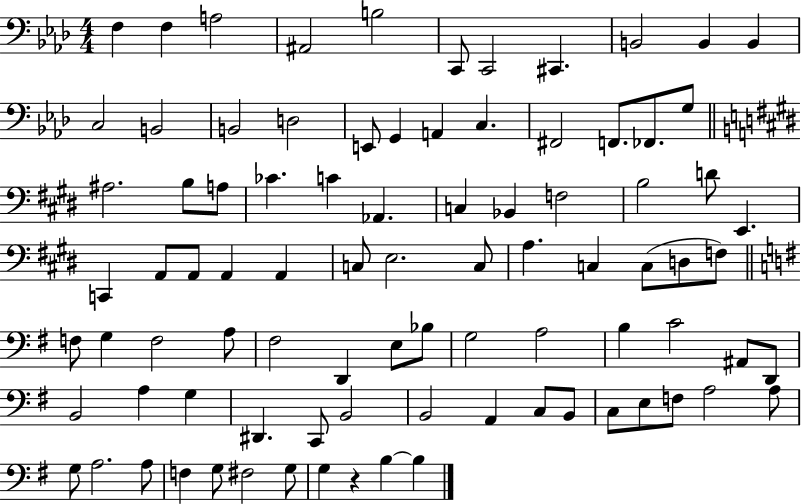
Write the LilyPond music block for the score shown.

{
  \clef bass
  \numericTimeSignature
  \time 4/4
  \key aes \major
  f4 f4 a2 | ais,2 b2 | c,8 c,2 cis,4. | b,2 b,4 b,4 | \break c2 b,2 | b,2 d2 | e,8 g,4 a,4 c4. | fis,2 f,8. fes,8. g8 | \break \bar "||" \break \key e \major ais2. b8 a8 | ces'4. c'4 aes,4. | c4 bes,4 f2 | b2 d'8 e,4. | \break c,4 a,8 a,8 a,4 a,4 | c8 e2. c8 | a4. c4 c8( d8 f8) | \bar "||" \break \key g \major f8 g4 f2 a8 | fis2 d,4 e8 bes8 | g2 a2 | b4 c'2 ais,8 d,8 | \break b,2 a4 g4 | dis,4. c,8 b,2 | b,2 a,4 c8 b,8 | c8 e8 f8 a2 a8 | \break g8 a2. a8 | f4 g8 fis2 g8 | g4 r4 b4~ b4 | \bar "|."
}